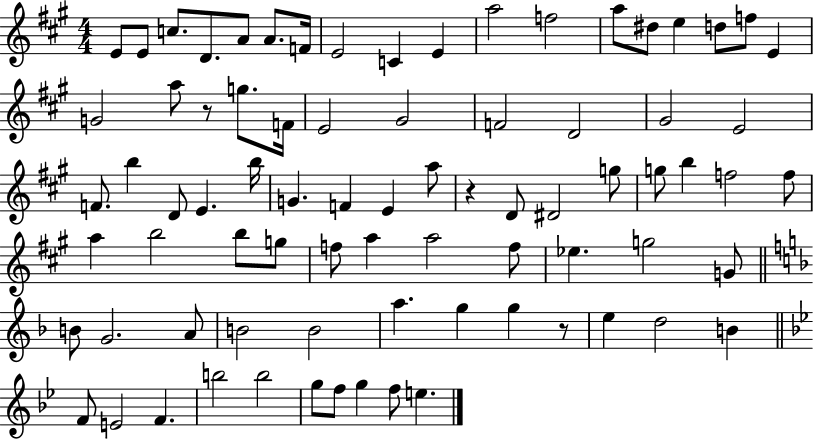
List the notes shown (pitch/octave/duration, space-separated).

E4/e E4/e C5/e. D4/e. A4/e A4/e. F4/s E4/h C4/q E4/q A5/h F5/h A5/e D#5/e E5/q D5/e F5/e E4/q G4/h A5/e R/e G5/e. F4/s E4/h G#4/h F4/h D4/h G#4/h E4/h F4/e. B5/q D4/e E4/q. B5/s G4/q. F4/q E4/q A5/e R/q D4/e D#4/h G5/e G5/e B5/q F5/h F5/e A5/q B5/h B5/e G5/e F5/e A5/q A5/h F5/e Eb5/q. G5/h G4/e B4/e G4/h. A4/e B4/h B4/h A5/q. G5/q G5/q R/e E5/q D5/h B4/q F4/e E4/h F4/q. B5/h B5/h G5/e F5/e G5/q F5/e E5/q.